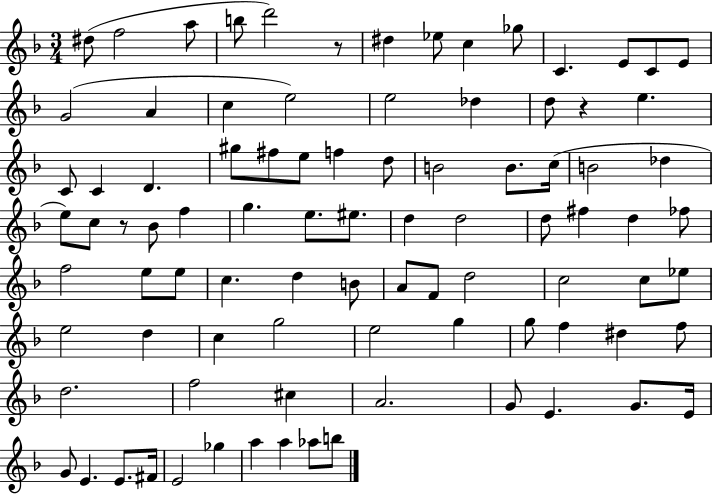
X:1
T:
M:3/4
L:1/8
K:F
(^d f4 a | =b d'4) z | ^d2 _e c2 _g | C3 E C E |
(G4 A2 | c2 e4) | e4 _d2 | d z2 e3 |
C C2 D3 | ^g ^f e =f2 d | =B4 =B3/2 (c/2 | =B4 _d2 |
e) c z B f2 | g3 e3/2 ^e3/2 | d2 d4 | d ^f2 d2 _f |
f4 e e | c3 d2 =B | A F d4 | c4 c _e |
e4 d2 | c2 g4 | e4 g2 | g f2 ^d2 f |
d6 | f4 ^c2 | A6 | G E3 G3/2 E/2 |
G E3 E3/2 ^F/2 | E4 _g2 | a2 a2 _a =b |]